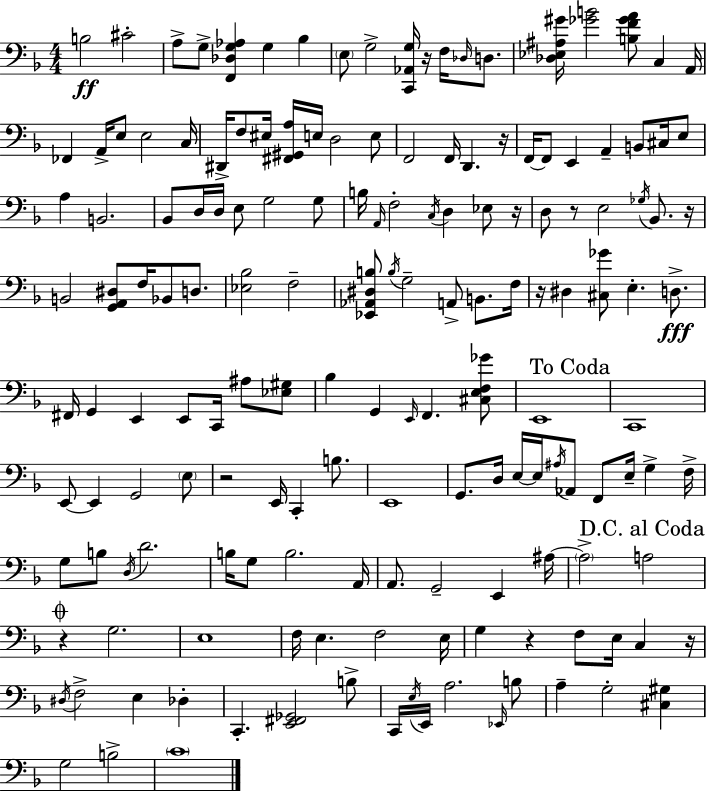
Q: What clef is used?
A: bass